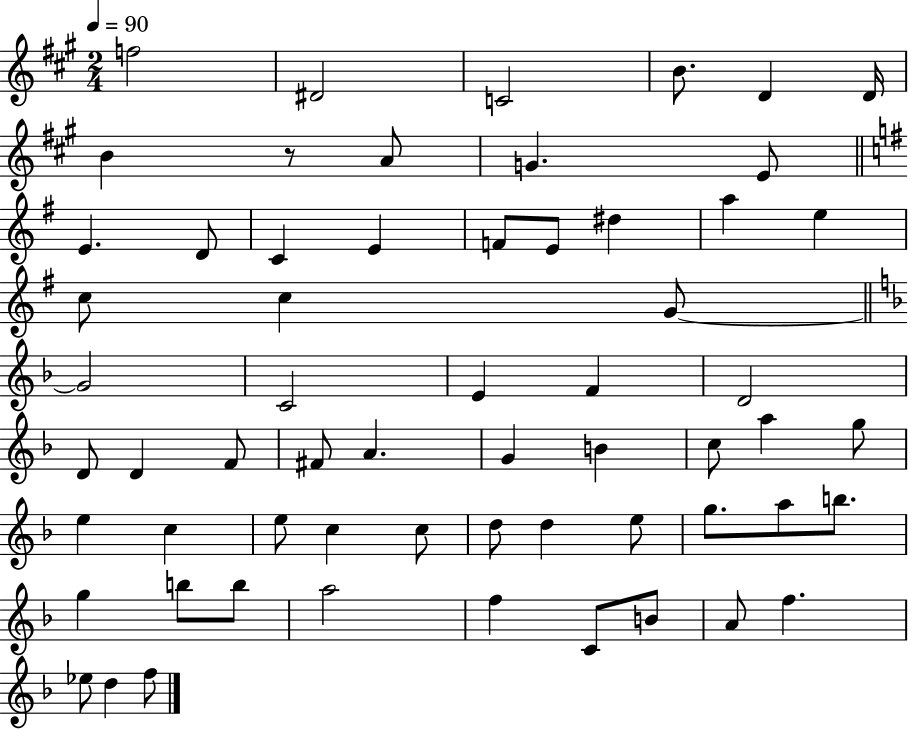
{
  \clef treble
  \numericTimeSignature
  \time 2/4
  \key a \major
  \tempo 4 = 90
  f''2 | dis'2 | c'2 | b'8. d'4 d'16 | \break b'4 r8 a'8 | g'4. e'8 | \bar "||" \break \key g \major e'4. d'8 | c'4 e'4 | f'8 e'8 dis''4 | a''4 e''4 | \break c''8 c''4 g'8~ | \bar "||" \break \key f \major g'2 | c'2 | e'4 f'4 | d'2 | \break d'8 d'4 f'8 | fis'8 a'4. | g'4 b'4 | c''8 a''4 g''8 | \break e''4 c''4 | e''8 c''4 c''8 | d''8 d''4 e''8 | g''8. a''8 b''8. | \break g''4 b''8 b''8 | a''2 | f''4 c'8 b'8 | a'8 f''4. | \break ees''8 d''4 f''8 | \bar "|."
}